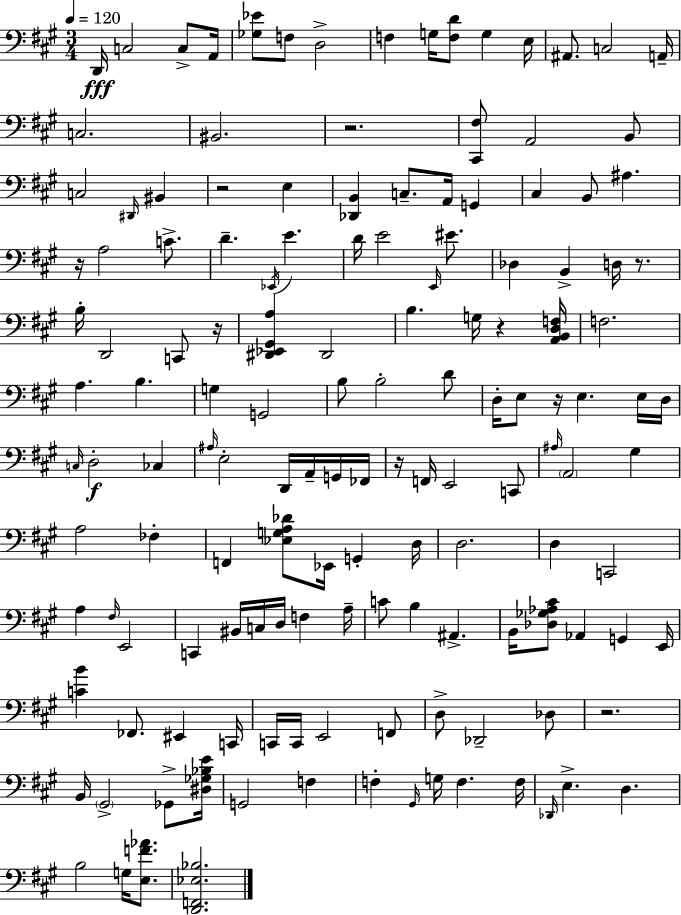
{
  \clef bass
  \numericTimeSignature
  \time 3/4
  \key a \major
  \tempo 4 = 120
  d,16\fff c2 c8-> a,16 | <ges ees'>8 f8 d2-> | f4 g16 <f d'>8 g4 e16 | ais,8. c2 a,16-- | \break c2. | bis,2. | r2. | <cis, fis>8 a,2 b,8 | \break c2 \grace { dis,16 } bis,4 | r2 e4 | <des, b,>4 c8.-- a,16 g,4 | cis4 b,8 ais4. | \break r16 a2 c'8.-> | d'4.-- \acciaccatura { ees,16 } e'4. | d'16 e'2 \grace { e,16 } eis'8. | des4 b,4-> d16 r8. | \break b16-. d,2 c,8 r16 | <dis, ees, gis, a>4 dis,2 | b4. g16 r4 <a, b, d f>16 | f2. | \break a4. b4. | g4 g,2 | b8 b2-. d'8 | d16-. e8 r16 e4. e16 d16 | \break \grace { c16 } d2-.\f ces4 | \grace { ais16 } e2-. d,16 a,16-- g,16 fes,16 | r16 f,16 e,2 c,8 | \grace { ais16 } \parenthesize a,2 gis4 | \break a2 fes4-. | f,4 <ees g a des'>8 ees,16 g,4-. d16 | d2. | d4 c,2 | \break a4 \grace { fis16 } e,2 | c,4 bis,16 c16 d16 f4 a16-- | c'8 b4 ais,4.-> | b,16 <des ges aes cis'>8 aes,4 g,4 e,16 | \break <c' b'>4 fes,8. eis,4 c,16 | c,16 c,16 e,2 f,8 | d8-> des,2-- des8 | r2. | \break b,16 \parenthesize gis,2-> ges,8-> <dis ges bes e'>16 | g,2 f4 | f4-. \grace { gis,16 } g16 f4. f16 | \grace { des,16 } e4.-> d4. | \break b2 g16 <e f' aes'>8. | <d, f, ees bes>2. | \bar "|."
}